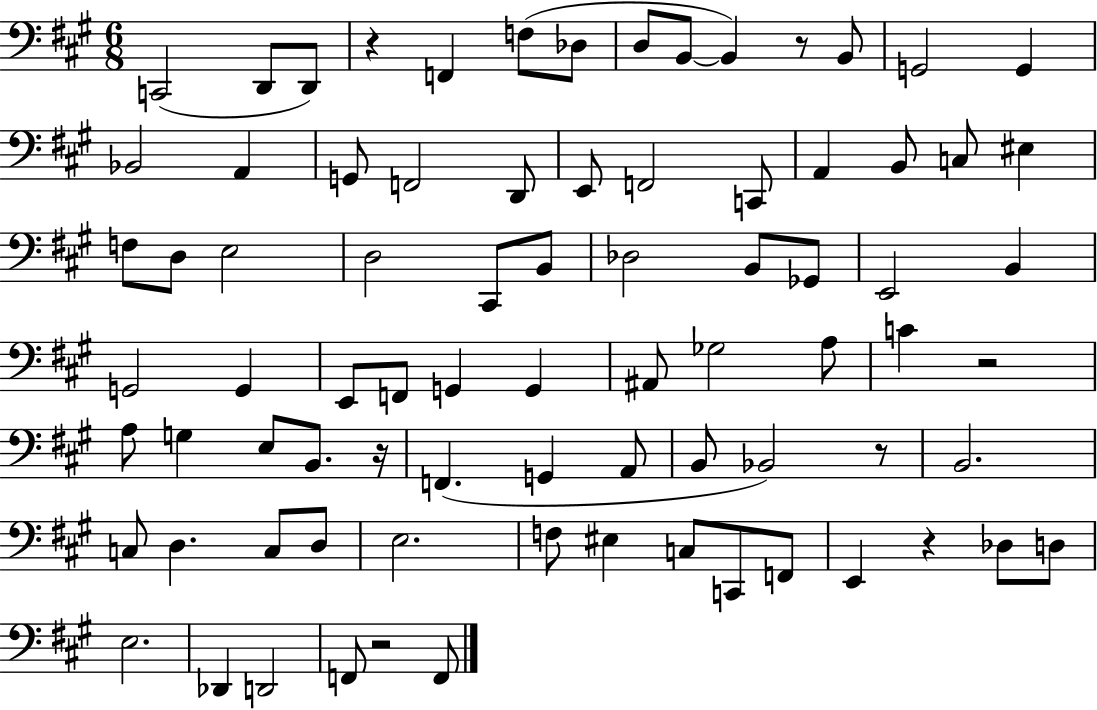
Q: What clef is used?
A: bass